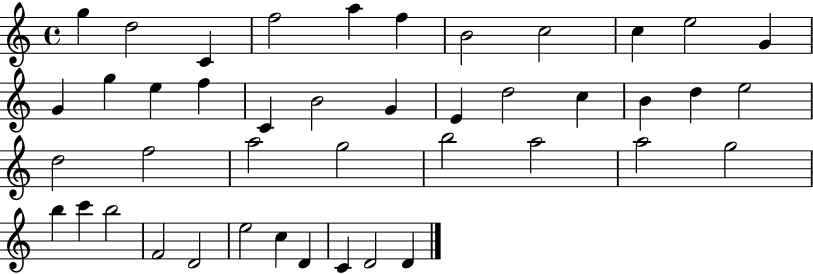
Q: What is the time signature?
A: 4/4